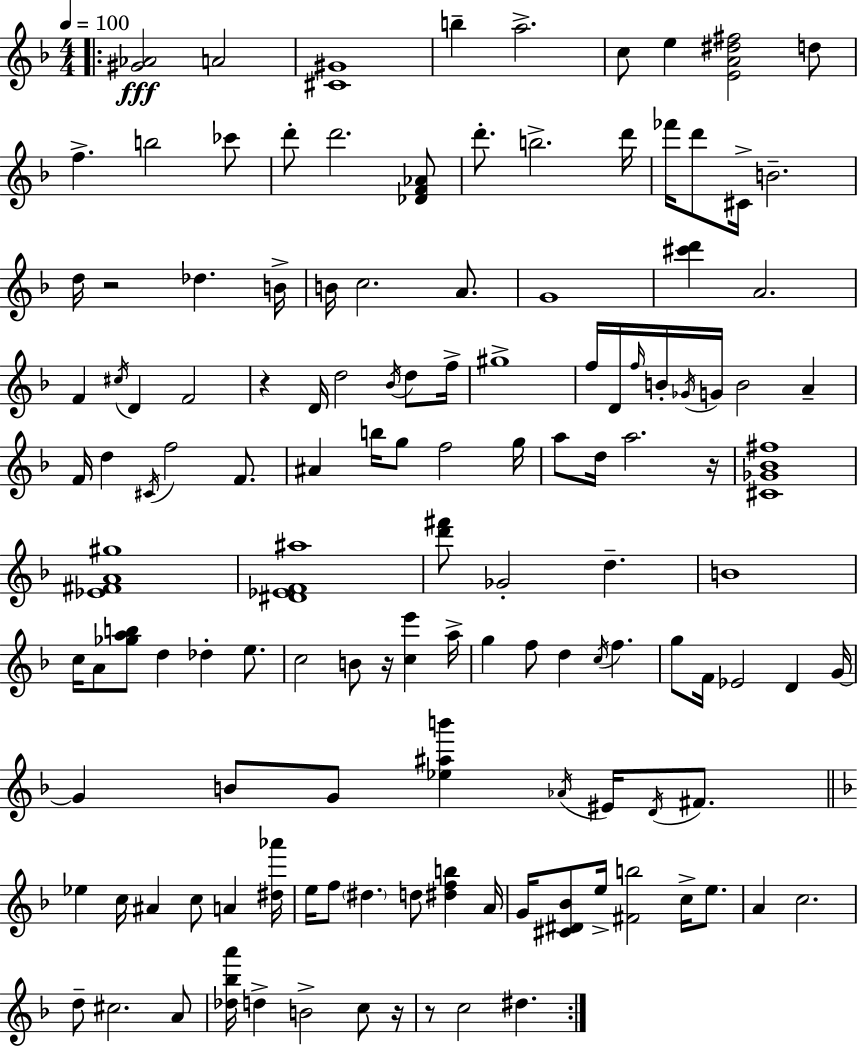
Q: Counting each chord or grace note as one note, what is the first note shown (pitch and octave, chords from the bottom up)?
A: [G#4,Ab4]